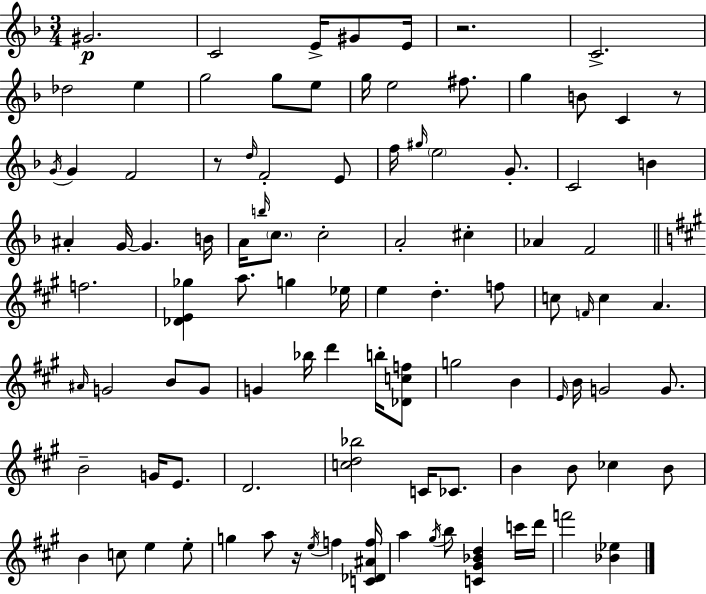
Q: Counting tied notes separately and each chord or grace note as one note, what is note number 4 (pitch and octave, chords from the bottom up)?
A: G#4